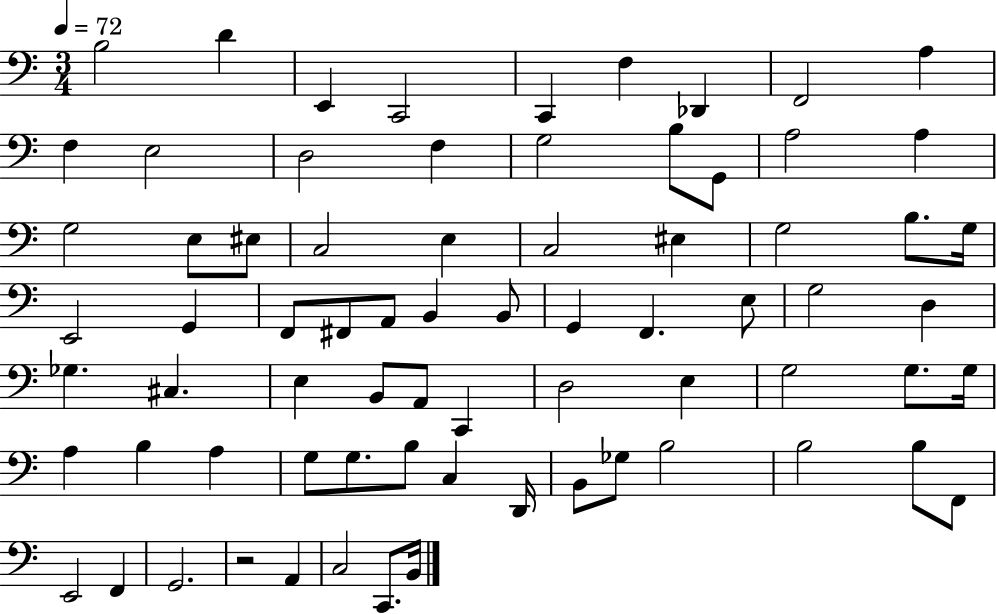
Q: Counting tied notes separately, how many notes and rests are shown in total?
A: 73